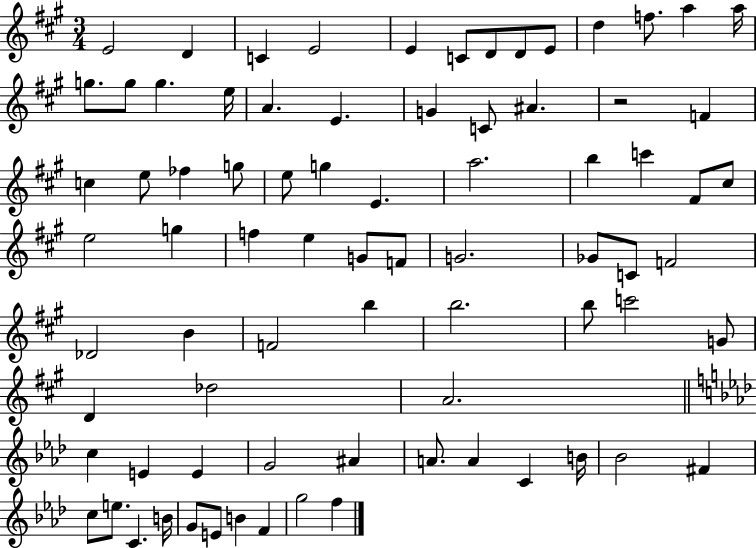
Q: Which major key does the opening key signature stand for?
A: A major